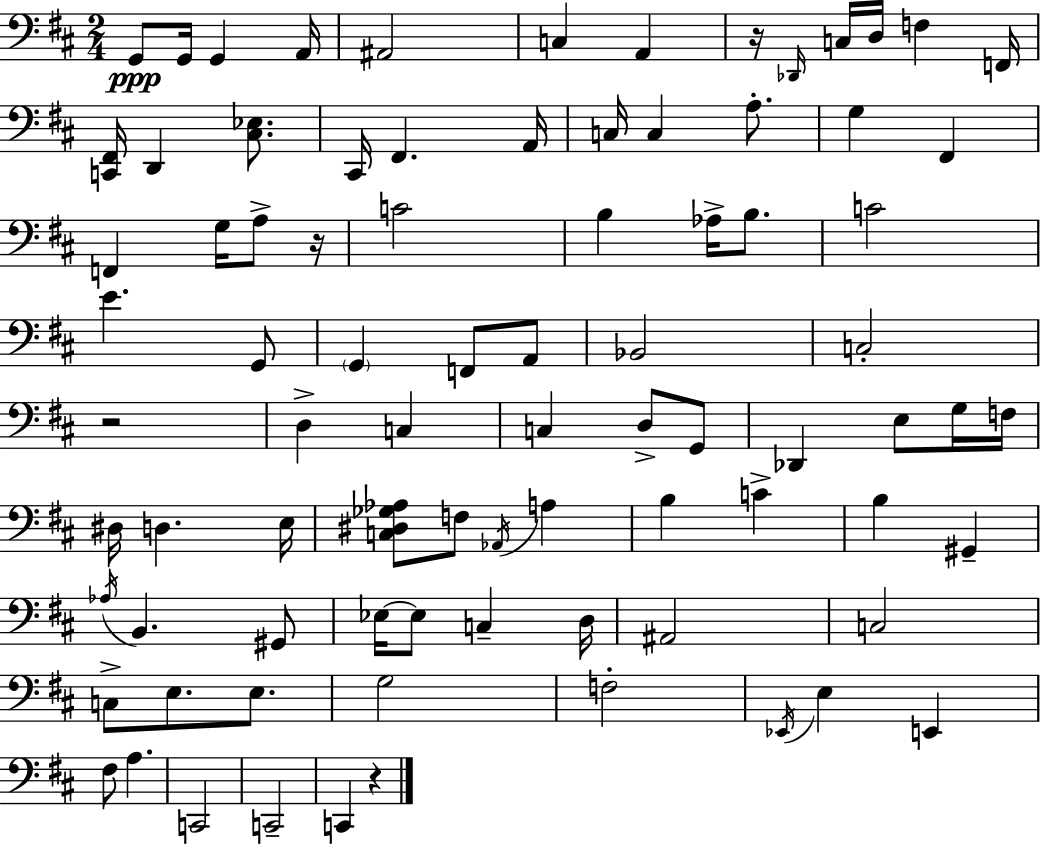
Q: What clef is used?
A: bass